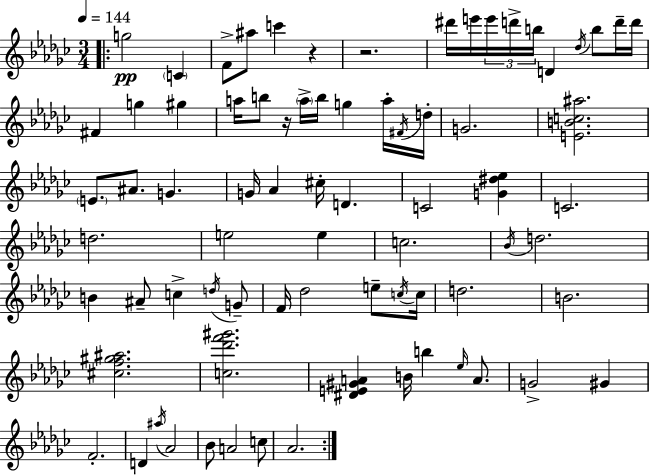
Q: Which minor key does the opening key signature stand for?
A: Eb minor